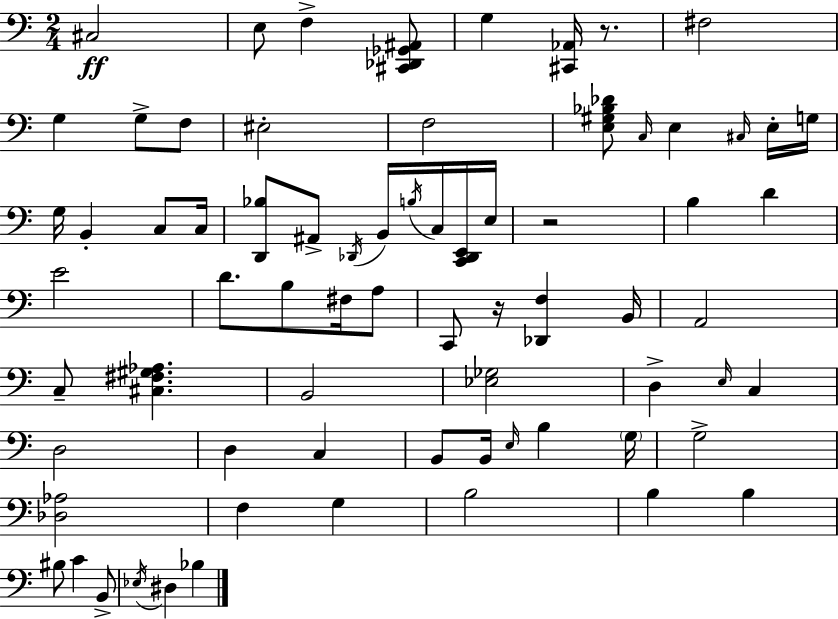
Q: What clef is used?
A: bass